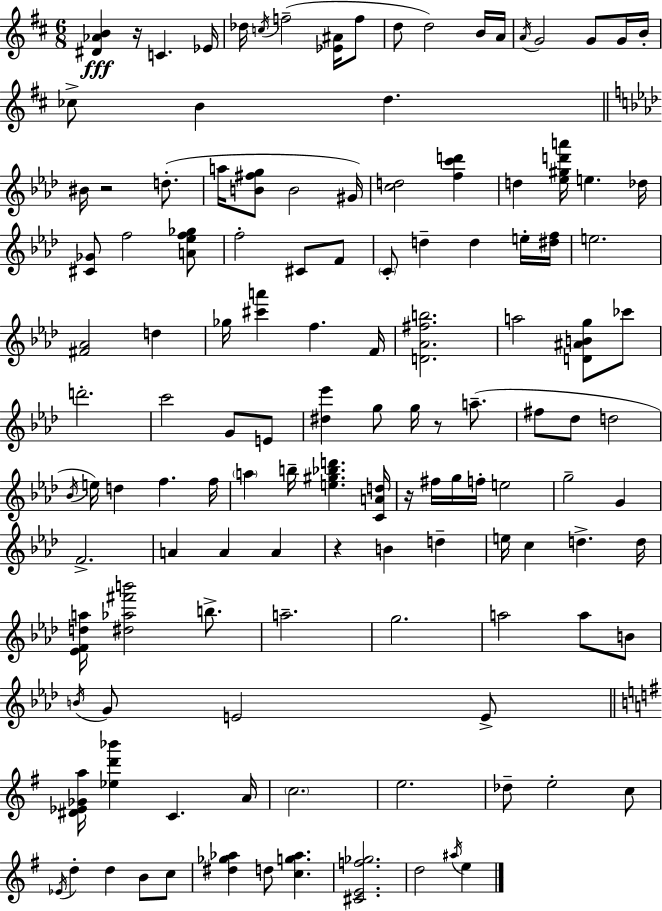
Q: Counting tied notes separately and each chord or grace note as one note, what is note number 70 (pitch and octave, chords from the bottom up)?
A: F5